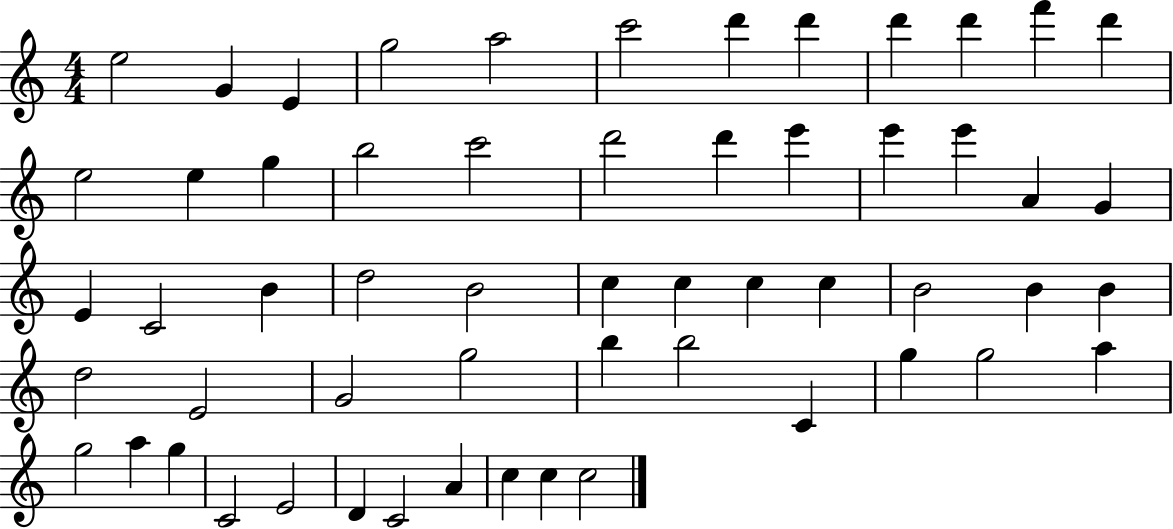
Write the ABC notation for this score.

X:1
T:
M:4/4
L:1/8
K:C
e4 G2 E2 | g4 a4 | c'4 d'2 d'2 | d'2 d'2 f'2 d'2 |
e4 e2 g2 | b4 c'4 | d'4 d'2 e'2 | e'2 e'2 A2 G2 |
E2 C4 B2 | d4 B4 | c2 c2 c2 c2 | B4 B2 B2 |
d4 E4 | G4 g4 | b2 b4 C2 | g2 g4 a2 |
g4 a2 g2 | C4 E4 | D2 C4 A2 | c2 c2 c4 |]